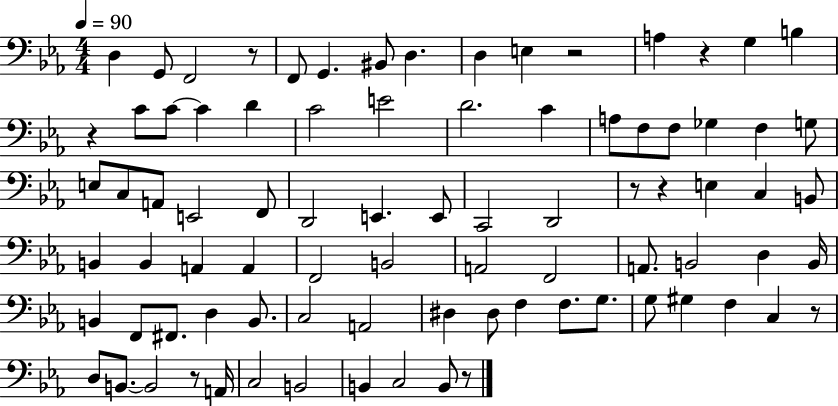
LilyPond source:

{
  \clef bass
  \numericTimeSignature
  \time 4/4
  \key ees \major
  \tempo 4 = 90
  d4 g,8 f,2 r8 | f,8 g,4. bis,8 d4. | d4 e4 r2 | a4 r4 g4 b4 | \break r4 c'8 c'8~ c'4 d'4 | c'2 e'2 | d'2. c'4 | a8 f8 f8 ges4 f4 g8 | \break e8 c8 a,8 e,2 f,8 | d,2 e,4. e,8 | c,2 d,2 | r8 r4 e4 c4 b,8 | \break b,4 b,4 a,4 a,4 | f,2 b,2 | a,2 f,2 | a,8. b,2 d4 b,16 | \break b,4 f,8 fis,8. d4 b,8. | c2 a,2 | dis4 dis8 f4 f8. g8. | g8 gis4 f4 c4 r8 | \break d8 b,8.~ b,2 r8 a,16 | c2 b,2 | b,4 c2 b,8 r8 | \bar "|."
}